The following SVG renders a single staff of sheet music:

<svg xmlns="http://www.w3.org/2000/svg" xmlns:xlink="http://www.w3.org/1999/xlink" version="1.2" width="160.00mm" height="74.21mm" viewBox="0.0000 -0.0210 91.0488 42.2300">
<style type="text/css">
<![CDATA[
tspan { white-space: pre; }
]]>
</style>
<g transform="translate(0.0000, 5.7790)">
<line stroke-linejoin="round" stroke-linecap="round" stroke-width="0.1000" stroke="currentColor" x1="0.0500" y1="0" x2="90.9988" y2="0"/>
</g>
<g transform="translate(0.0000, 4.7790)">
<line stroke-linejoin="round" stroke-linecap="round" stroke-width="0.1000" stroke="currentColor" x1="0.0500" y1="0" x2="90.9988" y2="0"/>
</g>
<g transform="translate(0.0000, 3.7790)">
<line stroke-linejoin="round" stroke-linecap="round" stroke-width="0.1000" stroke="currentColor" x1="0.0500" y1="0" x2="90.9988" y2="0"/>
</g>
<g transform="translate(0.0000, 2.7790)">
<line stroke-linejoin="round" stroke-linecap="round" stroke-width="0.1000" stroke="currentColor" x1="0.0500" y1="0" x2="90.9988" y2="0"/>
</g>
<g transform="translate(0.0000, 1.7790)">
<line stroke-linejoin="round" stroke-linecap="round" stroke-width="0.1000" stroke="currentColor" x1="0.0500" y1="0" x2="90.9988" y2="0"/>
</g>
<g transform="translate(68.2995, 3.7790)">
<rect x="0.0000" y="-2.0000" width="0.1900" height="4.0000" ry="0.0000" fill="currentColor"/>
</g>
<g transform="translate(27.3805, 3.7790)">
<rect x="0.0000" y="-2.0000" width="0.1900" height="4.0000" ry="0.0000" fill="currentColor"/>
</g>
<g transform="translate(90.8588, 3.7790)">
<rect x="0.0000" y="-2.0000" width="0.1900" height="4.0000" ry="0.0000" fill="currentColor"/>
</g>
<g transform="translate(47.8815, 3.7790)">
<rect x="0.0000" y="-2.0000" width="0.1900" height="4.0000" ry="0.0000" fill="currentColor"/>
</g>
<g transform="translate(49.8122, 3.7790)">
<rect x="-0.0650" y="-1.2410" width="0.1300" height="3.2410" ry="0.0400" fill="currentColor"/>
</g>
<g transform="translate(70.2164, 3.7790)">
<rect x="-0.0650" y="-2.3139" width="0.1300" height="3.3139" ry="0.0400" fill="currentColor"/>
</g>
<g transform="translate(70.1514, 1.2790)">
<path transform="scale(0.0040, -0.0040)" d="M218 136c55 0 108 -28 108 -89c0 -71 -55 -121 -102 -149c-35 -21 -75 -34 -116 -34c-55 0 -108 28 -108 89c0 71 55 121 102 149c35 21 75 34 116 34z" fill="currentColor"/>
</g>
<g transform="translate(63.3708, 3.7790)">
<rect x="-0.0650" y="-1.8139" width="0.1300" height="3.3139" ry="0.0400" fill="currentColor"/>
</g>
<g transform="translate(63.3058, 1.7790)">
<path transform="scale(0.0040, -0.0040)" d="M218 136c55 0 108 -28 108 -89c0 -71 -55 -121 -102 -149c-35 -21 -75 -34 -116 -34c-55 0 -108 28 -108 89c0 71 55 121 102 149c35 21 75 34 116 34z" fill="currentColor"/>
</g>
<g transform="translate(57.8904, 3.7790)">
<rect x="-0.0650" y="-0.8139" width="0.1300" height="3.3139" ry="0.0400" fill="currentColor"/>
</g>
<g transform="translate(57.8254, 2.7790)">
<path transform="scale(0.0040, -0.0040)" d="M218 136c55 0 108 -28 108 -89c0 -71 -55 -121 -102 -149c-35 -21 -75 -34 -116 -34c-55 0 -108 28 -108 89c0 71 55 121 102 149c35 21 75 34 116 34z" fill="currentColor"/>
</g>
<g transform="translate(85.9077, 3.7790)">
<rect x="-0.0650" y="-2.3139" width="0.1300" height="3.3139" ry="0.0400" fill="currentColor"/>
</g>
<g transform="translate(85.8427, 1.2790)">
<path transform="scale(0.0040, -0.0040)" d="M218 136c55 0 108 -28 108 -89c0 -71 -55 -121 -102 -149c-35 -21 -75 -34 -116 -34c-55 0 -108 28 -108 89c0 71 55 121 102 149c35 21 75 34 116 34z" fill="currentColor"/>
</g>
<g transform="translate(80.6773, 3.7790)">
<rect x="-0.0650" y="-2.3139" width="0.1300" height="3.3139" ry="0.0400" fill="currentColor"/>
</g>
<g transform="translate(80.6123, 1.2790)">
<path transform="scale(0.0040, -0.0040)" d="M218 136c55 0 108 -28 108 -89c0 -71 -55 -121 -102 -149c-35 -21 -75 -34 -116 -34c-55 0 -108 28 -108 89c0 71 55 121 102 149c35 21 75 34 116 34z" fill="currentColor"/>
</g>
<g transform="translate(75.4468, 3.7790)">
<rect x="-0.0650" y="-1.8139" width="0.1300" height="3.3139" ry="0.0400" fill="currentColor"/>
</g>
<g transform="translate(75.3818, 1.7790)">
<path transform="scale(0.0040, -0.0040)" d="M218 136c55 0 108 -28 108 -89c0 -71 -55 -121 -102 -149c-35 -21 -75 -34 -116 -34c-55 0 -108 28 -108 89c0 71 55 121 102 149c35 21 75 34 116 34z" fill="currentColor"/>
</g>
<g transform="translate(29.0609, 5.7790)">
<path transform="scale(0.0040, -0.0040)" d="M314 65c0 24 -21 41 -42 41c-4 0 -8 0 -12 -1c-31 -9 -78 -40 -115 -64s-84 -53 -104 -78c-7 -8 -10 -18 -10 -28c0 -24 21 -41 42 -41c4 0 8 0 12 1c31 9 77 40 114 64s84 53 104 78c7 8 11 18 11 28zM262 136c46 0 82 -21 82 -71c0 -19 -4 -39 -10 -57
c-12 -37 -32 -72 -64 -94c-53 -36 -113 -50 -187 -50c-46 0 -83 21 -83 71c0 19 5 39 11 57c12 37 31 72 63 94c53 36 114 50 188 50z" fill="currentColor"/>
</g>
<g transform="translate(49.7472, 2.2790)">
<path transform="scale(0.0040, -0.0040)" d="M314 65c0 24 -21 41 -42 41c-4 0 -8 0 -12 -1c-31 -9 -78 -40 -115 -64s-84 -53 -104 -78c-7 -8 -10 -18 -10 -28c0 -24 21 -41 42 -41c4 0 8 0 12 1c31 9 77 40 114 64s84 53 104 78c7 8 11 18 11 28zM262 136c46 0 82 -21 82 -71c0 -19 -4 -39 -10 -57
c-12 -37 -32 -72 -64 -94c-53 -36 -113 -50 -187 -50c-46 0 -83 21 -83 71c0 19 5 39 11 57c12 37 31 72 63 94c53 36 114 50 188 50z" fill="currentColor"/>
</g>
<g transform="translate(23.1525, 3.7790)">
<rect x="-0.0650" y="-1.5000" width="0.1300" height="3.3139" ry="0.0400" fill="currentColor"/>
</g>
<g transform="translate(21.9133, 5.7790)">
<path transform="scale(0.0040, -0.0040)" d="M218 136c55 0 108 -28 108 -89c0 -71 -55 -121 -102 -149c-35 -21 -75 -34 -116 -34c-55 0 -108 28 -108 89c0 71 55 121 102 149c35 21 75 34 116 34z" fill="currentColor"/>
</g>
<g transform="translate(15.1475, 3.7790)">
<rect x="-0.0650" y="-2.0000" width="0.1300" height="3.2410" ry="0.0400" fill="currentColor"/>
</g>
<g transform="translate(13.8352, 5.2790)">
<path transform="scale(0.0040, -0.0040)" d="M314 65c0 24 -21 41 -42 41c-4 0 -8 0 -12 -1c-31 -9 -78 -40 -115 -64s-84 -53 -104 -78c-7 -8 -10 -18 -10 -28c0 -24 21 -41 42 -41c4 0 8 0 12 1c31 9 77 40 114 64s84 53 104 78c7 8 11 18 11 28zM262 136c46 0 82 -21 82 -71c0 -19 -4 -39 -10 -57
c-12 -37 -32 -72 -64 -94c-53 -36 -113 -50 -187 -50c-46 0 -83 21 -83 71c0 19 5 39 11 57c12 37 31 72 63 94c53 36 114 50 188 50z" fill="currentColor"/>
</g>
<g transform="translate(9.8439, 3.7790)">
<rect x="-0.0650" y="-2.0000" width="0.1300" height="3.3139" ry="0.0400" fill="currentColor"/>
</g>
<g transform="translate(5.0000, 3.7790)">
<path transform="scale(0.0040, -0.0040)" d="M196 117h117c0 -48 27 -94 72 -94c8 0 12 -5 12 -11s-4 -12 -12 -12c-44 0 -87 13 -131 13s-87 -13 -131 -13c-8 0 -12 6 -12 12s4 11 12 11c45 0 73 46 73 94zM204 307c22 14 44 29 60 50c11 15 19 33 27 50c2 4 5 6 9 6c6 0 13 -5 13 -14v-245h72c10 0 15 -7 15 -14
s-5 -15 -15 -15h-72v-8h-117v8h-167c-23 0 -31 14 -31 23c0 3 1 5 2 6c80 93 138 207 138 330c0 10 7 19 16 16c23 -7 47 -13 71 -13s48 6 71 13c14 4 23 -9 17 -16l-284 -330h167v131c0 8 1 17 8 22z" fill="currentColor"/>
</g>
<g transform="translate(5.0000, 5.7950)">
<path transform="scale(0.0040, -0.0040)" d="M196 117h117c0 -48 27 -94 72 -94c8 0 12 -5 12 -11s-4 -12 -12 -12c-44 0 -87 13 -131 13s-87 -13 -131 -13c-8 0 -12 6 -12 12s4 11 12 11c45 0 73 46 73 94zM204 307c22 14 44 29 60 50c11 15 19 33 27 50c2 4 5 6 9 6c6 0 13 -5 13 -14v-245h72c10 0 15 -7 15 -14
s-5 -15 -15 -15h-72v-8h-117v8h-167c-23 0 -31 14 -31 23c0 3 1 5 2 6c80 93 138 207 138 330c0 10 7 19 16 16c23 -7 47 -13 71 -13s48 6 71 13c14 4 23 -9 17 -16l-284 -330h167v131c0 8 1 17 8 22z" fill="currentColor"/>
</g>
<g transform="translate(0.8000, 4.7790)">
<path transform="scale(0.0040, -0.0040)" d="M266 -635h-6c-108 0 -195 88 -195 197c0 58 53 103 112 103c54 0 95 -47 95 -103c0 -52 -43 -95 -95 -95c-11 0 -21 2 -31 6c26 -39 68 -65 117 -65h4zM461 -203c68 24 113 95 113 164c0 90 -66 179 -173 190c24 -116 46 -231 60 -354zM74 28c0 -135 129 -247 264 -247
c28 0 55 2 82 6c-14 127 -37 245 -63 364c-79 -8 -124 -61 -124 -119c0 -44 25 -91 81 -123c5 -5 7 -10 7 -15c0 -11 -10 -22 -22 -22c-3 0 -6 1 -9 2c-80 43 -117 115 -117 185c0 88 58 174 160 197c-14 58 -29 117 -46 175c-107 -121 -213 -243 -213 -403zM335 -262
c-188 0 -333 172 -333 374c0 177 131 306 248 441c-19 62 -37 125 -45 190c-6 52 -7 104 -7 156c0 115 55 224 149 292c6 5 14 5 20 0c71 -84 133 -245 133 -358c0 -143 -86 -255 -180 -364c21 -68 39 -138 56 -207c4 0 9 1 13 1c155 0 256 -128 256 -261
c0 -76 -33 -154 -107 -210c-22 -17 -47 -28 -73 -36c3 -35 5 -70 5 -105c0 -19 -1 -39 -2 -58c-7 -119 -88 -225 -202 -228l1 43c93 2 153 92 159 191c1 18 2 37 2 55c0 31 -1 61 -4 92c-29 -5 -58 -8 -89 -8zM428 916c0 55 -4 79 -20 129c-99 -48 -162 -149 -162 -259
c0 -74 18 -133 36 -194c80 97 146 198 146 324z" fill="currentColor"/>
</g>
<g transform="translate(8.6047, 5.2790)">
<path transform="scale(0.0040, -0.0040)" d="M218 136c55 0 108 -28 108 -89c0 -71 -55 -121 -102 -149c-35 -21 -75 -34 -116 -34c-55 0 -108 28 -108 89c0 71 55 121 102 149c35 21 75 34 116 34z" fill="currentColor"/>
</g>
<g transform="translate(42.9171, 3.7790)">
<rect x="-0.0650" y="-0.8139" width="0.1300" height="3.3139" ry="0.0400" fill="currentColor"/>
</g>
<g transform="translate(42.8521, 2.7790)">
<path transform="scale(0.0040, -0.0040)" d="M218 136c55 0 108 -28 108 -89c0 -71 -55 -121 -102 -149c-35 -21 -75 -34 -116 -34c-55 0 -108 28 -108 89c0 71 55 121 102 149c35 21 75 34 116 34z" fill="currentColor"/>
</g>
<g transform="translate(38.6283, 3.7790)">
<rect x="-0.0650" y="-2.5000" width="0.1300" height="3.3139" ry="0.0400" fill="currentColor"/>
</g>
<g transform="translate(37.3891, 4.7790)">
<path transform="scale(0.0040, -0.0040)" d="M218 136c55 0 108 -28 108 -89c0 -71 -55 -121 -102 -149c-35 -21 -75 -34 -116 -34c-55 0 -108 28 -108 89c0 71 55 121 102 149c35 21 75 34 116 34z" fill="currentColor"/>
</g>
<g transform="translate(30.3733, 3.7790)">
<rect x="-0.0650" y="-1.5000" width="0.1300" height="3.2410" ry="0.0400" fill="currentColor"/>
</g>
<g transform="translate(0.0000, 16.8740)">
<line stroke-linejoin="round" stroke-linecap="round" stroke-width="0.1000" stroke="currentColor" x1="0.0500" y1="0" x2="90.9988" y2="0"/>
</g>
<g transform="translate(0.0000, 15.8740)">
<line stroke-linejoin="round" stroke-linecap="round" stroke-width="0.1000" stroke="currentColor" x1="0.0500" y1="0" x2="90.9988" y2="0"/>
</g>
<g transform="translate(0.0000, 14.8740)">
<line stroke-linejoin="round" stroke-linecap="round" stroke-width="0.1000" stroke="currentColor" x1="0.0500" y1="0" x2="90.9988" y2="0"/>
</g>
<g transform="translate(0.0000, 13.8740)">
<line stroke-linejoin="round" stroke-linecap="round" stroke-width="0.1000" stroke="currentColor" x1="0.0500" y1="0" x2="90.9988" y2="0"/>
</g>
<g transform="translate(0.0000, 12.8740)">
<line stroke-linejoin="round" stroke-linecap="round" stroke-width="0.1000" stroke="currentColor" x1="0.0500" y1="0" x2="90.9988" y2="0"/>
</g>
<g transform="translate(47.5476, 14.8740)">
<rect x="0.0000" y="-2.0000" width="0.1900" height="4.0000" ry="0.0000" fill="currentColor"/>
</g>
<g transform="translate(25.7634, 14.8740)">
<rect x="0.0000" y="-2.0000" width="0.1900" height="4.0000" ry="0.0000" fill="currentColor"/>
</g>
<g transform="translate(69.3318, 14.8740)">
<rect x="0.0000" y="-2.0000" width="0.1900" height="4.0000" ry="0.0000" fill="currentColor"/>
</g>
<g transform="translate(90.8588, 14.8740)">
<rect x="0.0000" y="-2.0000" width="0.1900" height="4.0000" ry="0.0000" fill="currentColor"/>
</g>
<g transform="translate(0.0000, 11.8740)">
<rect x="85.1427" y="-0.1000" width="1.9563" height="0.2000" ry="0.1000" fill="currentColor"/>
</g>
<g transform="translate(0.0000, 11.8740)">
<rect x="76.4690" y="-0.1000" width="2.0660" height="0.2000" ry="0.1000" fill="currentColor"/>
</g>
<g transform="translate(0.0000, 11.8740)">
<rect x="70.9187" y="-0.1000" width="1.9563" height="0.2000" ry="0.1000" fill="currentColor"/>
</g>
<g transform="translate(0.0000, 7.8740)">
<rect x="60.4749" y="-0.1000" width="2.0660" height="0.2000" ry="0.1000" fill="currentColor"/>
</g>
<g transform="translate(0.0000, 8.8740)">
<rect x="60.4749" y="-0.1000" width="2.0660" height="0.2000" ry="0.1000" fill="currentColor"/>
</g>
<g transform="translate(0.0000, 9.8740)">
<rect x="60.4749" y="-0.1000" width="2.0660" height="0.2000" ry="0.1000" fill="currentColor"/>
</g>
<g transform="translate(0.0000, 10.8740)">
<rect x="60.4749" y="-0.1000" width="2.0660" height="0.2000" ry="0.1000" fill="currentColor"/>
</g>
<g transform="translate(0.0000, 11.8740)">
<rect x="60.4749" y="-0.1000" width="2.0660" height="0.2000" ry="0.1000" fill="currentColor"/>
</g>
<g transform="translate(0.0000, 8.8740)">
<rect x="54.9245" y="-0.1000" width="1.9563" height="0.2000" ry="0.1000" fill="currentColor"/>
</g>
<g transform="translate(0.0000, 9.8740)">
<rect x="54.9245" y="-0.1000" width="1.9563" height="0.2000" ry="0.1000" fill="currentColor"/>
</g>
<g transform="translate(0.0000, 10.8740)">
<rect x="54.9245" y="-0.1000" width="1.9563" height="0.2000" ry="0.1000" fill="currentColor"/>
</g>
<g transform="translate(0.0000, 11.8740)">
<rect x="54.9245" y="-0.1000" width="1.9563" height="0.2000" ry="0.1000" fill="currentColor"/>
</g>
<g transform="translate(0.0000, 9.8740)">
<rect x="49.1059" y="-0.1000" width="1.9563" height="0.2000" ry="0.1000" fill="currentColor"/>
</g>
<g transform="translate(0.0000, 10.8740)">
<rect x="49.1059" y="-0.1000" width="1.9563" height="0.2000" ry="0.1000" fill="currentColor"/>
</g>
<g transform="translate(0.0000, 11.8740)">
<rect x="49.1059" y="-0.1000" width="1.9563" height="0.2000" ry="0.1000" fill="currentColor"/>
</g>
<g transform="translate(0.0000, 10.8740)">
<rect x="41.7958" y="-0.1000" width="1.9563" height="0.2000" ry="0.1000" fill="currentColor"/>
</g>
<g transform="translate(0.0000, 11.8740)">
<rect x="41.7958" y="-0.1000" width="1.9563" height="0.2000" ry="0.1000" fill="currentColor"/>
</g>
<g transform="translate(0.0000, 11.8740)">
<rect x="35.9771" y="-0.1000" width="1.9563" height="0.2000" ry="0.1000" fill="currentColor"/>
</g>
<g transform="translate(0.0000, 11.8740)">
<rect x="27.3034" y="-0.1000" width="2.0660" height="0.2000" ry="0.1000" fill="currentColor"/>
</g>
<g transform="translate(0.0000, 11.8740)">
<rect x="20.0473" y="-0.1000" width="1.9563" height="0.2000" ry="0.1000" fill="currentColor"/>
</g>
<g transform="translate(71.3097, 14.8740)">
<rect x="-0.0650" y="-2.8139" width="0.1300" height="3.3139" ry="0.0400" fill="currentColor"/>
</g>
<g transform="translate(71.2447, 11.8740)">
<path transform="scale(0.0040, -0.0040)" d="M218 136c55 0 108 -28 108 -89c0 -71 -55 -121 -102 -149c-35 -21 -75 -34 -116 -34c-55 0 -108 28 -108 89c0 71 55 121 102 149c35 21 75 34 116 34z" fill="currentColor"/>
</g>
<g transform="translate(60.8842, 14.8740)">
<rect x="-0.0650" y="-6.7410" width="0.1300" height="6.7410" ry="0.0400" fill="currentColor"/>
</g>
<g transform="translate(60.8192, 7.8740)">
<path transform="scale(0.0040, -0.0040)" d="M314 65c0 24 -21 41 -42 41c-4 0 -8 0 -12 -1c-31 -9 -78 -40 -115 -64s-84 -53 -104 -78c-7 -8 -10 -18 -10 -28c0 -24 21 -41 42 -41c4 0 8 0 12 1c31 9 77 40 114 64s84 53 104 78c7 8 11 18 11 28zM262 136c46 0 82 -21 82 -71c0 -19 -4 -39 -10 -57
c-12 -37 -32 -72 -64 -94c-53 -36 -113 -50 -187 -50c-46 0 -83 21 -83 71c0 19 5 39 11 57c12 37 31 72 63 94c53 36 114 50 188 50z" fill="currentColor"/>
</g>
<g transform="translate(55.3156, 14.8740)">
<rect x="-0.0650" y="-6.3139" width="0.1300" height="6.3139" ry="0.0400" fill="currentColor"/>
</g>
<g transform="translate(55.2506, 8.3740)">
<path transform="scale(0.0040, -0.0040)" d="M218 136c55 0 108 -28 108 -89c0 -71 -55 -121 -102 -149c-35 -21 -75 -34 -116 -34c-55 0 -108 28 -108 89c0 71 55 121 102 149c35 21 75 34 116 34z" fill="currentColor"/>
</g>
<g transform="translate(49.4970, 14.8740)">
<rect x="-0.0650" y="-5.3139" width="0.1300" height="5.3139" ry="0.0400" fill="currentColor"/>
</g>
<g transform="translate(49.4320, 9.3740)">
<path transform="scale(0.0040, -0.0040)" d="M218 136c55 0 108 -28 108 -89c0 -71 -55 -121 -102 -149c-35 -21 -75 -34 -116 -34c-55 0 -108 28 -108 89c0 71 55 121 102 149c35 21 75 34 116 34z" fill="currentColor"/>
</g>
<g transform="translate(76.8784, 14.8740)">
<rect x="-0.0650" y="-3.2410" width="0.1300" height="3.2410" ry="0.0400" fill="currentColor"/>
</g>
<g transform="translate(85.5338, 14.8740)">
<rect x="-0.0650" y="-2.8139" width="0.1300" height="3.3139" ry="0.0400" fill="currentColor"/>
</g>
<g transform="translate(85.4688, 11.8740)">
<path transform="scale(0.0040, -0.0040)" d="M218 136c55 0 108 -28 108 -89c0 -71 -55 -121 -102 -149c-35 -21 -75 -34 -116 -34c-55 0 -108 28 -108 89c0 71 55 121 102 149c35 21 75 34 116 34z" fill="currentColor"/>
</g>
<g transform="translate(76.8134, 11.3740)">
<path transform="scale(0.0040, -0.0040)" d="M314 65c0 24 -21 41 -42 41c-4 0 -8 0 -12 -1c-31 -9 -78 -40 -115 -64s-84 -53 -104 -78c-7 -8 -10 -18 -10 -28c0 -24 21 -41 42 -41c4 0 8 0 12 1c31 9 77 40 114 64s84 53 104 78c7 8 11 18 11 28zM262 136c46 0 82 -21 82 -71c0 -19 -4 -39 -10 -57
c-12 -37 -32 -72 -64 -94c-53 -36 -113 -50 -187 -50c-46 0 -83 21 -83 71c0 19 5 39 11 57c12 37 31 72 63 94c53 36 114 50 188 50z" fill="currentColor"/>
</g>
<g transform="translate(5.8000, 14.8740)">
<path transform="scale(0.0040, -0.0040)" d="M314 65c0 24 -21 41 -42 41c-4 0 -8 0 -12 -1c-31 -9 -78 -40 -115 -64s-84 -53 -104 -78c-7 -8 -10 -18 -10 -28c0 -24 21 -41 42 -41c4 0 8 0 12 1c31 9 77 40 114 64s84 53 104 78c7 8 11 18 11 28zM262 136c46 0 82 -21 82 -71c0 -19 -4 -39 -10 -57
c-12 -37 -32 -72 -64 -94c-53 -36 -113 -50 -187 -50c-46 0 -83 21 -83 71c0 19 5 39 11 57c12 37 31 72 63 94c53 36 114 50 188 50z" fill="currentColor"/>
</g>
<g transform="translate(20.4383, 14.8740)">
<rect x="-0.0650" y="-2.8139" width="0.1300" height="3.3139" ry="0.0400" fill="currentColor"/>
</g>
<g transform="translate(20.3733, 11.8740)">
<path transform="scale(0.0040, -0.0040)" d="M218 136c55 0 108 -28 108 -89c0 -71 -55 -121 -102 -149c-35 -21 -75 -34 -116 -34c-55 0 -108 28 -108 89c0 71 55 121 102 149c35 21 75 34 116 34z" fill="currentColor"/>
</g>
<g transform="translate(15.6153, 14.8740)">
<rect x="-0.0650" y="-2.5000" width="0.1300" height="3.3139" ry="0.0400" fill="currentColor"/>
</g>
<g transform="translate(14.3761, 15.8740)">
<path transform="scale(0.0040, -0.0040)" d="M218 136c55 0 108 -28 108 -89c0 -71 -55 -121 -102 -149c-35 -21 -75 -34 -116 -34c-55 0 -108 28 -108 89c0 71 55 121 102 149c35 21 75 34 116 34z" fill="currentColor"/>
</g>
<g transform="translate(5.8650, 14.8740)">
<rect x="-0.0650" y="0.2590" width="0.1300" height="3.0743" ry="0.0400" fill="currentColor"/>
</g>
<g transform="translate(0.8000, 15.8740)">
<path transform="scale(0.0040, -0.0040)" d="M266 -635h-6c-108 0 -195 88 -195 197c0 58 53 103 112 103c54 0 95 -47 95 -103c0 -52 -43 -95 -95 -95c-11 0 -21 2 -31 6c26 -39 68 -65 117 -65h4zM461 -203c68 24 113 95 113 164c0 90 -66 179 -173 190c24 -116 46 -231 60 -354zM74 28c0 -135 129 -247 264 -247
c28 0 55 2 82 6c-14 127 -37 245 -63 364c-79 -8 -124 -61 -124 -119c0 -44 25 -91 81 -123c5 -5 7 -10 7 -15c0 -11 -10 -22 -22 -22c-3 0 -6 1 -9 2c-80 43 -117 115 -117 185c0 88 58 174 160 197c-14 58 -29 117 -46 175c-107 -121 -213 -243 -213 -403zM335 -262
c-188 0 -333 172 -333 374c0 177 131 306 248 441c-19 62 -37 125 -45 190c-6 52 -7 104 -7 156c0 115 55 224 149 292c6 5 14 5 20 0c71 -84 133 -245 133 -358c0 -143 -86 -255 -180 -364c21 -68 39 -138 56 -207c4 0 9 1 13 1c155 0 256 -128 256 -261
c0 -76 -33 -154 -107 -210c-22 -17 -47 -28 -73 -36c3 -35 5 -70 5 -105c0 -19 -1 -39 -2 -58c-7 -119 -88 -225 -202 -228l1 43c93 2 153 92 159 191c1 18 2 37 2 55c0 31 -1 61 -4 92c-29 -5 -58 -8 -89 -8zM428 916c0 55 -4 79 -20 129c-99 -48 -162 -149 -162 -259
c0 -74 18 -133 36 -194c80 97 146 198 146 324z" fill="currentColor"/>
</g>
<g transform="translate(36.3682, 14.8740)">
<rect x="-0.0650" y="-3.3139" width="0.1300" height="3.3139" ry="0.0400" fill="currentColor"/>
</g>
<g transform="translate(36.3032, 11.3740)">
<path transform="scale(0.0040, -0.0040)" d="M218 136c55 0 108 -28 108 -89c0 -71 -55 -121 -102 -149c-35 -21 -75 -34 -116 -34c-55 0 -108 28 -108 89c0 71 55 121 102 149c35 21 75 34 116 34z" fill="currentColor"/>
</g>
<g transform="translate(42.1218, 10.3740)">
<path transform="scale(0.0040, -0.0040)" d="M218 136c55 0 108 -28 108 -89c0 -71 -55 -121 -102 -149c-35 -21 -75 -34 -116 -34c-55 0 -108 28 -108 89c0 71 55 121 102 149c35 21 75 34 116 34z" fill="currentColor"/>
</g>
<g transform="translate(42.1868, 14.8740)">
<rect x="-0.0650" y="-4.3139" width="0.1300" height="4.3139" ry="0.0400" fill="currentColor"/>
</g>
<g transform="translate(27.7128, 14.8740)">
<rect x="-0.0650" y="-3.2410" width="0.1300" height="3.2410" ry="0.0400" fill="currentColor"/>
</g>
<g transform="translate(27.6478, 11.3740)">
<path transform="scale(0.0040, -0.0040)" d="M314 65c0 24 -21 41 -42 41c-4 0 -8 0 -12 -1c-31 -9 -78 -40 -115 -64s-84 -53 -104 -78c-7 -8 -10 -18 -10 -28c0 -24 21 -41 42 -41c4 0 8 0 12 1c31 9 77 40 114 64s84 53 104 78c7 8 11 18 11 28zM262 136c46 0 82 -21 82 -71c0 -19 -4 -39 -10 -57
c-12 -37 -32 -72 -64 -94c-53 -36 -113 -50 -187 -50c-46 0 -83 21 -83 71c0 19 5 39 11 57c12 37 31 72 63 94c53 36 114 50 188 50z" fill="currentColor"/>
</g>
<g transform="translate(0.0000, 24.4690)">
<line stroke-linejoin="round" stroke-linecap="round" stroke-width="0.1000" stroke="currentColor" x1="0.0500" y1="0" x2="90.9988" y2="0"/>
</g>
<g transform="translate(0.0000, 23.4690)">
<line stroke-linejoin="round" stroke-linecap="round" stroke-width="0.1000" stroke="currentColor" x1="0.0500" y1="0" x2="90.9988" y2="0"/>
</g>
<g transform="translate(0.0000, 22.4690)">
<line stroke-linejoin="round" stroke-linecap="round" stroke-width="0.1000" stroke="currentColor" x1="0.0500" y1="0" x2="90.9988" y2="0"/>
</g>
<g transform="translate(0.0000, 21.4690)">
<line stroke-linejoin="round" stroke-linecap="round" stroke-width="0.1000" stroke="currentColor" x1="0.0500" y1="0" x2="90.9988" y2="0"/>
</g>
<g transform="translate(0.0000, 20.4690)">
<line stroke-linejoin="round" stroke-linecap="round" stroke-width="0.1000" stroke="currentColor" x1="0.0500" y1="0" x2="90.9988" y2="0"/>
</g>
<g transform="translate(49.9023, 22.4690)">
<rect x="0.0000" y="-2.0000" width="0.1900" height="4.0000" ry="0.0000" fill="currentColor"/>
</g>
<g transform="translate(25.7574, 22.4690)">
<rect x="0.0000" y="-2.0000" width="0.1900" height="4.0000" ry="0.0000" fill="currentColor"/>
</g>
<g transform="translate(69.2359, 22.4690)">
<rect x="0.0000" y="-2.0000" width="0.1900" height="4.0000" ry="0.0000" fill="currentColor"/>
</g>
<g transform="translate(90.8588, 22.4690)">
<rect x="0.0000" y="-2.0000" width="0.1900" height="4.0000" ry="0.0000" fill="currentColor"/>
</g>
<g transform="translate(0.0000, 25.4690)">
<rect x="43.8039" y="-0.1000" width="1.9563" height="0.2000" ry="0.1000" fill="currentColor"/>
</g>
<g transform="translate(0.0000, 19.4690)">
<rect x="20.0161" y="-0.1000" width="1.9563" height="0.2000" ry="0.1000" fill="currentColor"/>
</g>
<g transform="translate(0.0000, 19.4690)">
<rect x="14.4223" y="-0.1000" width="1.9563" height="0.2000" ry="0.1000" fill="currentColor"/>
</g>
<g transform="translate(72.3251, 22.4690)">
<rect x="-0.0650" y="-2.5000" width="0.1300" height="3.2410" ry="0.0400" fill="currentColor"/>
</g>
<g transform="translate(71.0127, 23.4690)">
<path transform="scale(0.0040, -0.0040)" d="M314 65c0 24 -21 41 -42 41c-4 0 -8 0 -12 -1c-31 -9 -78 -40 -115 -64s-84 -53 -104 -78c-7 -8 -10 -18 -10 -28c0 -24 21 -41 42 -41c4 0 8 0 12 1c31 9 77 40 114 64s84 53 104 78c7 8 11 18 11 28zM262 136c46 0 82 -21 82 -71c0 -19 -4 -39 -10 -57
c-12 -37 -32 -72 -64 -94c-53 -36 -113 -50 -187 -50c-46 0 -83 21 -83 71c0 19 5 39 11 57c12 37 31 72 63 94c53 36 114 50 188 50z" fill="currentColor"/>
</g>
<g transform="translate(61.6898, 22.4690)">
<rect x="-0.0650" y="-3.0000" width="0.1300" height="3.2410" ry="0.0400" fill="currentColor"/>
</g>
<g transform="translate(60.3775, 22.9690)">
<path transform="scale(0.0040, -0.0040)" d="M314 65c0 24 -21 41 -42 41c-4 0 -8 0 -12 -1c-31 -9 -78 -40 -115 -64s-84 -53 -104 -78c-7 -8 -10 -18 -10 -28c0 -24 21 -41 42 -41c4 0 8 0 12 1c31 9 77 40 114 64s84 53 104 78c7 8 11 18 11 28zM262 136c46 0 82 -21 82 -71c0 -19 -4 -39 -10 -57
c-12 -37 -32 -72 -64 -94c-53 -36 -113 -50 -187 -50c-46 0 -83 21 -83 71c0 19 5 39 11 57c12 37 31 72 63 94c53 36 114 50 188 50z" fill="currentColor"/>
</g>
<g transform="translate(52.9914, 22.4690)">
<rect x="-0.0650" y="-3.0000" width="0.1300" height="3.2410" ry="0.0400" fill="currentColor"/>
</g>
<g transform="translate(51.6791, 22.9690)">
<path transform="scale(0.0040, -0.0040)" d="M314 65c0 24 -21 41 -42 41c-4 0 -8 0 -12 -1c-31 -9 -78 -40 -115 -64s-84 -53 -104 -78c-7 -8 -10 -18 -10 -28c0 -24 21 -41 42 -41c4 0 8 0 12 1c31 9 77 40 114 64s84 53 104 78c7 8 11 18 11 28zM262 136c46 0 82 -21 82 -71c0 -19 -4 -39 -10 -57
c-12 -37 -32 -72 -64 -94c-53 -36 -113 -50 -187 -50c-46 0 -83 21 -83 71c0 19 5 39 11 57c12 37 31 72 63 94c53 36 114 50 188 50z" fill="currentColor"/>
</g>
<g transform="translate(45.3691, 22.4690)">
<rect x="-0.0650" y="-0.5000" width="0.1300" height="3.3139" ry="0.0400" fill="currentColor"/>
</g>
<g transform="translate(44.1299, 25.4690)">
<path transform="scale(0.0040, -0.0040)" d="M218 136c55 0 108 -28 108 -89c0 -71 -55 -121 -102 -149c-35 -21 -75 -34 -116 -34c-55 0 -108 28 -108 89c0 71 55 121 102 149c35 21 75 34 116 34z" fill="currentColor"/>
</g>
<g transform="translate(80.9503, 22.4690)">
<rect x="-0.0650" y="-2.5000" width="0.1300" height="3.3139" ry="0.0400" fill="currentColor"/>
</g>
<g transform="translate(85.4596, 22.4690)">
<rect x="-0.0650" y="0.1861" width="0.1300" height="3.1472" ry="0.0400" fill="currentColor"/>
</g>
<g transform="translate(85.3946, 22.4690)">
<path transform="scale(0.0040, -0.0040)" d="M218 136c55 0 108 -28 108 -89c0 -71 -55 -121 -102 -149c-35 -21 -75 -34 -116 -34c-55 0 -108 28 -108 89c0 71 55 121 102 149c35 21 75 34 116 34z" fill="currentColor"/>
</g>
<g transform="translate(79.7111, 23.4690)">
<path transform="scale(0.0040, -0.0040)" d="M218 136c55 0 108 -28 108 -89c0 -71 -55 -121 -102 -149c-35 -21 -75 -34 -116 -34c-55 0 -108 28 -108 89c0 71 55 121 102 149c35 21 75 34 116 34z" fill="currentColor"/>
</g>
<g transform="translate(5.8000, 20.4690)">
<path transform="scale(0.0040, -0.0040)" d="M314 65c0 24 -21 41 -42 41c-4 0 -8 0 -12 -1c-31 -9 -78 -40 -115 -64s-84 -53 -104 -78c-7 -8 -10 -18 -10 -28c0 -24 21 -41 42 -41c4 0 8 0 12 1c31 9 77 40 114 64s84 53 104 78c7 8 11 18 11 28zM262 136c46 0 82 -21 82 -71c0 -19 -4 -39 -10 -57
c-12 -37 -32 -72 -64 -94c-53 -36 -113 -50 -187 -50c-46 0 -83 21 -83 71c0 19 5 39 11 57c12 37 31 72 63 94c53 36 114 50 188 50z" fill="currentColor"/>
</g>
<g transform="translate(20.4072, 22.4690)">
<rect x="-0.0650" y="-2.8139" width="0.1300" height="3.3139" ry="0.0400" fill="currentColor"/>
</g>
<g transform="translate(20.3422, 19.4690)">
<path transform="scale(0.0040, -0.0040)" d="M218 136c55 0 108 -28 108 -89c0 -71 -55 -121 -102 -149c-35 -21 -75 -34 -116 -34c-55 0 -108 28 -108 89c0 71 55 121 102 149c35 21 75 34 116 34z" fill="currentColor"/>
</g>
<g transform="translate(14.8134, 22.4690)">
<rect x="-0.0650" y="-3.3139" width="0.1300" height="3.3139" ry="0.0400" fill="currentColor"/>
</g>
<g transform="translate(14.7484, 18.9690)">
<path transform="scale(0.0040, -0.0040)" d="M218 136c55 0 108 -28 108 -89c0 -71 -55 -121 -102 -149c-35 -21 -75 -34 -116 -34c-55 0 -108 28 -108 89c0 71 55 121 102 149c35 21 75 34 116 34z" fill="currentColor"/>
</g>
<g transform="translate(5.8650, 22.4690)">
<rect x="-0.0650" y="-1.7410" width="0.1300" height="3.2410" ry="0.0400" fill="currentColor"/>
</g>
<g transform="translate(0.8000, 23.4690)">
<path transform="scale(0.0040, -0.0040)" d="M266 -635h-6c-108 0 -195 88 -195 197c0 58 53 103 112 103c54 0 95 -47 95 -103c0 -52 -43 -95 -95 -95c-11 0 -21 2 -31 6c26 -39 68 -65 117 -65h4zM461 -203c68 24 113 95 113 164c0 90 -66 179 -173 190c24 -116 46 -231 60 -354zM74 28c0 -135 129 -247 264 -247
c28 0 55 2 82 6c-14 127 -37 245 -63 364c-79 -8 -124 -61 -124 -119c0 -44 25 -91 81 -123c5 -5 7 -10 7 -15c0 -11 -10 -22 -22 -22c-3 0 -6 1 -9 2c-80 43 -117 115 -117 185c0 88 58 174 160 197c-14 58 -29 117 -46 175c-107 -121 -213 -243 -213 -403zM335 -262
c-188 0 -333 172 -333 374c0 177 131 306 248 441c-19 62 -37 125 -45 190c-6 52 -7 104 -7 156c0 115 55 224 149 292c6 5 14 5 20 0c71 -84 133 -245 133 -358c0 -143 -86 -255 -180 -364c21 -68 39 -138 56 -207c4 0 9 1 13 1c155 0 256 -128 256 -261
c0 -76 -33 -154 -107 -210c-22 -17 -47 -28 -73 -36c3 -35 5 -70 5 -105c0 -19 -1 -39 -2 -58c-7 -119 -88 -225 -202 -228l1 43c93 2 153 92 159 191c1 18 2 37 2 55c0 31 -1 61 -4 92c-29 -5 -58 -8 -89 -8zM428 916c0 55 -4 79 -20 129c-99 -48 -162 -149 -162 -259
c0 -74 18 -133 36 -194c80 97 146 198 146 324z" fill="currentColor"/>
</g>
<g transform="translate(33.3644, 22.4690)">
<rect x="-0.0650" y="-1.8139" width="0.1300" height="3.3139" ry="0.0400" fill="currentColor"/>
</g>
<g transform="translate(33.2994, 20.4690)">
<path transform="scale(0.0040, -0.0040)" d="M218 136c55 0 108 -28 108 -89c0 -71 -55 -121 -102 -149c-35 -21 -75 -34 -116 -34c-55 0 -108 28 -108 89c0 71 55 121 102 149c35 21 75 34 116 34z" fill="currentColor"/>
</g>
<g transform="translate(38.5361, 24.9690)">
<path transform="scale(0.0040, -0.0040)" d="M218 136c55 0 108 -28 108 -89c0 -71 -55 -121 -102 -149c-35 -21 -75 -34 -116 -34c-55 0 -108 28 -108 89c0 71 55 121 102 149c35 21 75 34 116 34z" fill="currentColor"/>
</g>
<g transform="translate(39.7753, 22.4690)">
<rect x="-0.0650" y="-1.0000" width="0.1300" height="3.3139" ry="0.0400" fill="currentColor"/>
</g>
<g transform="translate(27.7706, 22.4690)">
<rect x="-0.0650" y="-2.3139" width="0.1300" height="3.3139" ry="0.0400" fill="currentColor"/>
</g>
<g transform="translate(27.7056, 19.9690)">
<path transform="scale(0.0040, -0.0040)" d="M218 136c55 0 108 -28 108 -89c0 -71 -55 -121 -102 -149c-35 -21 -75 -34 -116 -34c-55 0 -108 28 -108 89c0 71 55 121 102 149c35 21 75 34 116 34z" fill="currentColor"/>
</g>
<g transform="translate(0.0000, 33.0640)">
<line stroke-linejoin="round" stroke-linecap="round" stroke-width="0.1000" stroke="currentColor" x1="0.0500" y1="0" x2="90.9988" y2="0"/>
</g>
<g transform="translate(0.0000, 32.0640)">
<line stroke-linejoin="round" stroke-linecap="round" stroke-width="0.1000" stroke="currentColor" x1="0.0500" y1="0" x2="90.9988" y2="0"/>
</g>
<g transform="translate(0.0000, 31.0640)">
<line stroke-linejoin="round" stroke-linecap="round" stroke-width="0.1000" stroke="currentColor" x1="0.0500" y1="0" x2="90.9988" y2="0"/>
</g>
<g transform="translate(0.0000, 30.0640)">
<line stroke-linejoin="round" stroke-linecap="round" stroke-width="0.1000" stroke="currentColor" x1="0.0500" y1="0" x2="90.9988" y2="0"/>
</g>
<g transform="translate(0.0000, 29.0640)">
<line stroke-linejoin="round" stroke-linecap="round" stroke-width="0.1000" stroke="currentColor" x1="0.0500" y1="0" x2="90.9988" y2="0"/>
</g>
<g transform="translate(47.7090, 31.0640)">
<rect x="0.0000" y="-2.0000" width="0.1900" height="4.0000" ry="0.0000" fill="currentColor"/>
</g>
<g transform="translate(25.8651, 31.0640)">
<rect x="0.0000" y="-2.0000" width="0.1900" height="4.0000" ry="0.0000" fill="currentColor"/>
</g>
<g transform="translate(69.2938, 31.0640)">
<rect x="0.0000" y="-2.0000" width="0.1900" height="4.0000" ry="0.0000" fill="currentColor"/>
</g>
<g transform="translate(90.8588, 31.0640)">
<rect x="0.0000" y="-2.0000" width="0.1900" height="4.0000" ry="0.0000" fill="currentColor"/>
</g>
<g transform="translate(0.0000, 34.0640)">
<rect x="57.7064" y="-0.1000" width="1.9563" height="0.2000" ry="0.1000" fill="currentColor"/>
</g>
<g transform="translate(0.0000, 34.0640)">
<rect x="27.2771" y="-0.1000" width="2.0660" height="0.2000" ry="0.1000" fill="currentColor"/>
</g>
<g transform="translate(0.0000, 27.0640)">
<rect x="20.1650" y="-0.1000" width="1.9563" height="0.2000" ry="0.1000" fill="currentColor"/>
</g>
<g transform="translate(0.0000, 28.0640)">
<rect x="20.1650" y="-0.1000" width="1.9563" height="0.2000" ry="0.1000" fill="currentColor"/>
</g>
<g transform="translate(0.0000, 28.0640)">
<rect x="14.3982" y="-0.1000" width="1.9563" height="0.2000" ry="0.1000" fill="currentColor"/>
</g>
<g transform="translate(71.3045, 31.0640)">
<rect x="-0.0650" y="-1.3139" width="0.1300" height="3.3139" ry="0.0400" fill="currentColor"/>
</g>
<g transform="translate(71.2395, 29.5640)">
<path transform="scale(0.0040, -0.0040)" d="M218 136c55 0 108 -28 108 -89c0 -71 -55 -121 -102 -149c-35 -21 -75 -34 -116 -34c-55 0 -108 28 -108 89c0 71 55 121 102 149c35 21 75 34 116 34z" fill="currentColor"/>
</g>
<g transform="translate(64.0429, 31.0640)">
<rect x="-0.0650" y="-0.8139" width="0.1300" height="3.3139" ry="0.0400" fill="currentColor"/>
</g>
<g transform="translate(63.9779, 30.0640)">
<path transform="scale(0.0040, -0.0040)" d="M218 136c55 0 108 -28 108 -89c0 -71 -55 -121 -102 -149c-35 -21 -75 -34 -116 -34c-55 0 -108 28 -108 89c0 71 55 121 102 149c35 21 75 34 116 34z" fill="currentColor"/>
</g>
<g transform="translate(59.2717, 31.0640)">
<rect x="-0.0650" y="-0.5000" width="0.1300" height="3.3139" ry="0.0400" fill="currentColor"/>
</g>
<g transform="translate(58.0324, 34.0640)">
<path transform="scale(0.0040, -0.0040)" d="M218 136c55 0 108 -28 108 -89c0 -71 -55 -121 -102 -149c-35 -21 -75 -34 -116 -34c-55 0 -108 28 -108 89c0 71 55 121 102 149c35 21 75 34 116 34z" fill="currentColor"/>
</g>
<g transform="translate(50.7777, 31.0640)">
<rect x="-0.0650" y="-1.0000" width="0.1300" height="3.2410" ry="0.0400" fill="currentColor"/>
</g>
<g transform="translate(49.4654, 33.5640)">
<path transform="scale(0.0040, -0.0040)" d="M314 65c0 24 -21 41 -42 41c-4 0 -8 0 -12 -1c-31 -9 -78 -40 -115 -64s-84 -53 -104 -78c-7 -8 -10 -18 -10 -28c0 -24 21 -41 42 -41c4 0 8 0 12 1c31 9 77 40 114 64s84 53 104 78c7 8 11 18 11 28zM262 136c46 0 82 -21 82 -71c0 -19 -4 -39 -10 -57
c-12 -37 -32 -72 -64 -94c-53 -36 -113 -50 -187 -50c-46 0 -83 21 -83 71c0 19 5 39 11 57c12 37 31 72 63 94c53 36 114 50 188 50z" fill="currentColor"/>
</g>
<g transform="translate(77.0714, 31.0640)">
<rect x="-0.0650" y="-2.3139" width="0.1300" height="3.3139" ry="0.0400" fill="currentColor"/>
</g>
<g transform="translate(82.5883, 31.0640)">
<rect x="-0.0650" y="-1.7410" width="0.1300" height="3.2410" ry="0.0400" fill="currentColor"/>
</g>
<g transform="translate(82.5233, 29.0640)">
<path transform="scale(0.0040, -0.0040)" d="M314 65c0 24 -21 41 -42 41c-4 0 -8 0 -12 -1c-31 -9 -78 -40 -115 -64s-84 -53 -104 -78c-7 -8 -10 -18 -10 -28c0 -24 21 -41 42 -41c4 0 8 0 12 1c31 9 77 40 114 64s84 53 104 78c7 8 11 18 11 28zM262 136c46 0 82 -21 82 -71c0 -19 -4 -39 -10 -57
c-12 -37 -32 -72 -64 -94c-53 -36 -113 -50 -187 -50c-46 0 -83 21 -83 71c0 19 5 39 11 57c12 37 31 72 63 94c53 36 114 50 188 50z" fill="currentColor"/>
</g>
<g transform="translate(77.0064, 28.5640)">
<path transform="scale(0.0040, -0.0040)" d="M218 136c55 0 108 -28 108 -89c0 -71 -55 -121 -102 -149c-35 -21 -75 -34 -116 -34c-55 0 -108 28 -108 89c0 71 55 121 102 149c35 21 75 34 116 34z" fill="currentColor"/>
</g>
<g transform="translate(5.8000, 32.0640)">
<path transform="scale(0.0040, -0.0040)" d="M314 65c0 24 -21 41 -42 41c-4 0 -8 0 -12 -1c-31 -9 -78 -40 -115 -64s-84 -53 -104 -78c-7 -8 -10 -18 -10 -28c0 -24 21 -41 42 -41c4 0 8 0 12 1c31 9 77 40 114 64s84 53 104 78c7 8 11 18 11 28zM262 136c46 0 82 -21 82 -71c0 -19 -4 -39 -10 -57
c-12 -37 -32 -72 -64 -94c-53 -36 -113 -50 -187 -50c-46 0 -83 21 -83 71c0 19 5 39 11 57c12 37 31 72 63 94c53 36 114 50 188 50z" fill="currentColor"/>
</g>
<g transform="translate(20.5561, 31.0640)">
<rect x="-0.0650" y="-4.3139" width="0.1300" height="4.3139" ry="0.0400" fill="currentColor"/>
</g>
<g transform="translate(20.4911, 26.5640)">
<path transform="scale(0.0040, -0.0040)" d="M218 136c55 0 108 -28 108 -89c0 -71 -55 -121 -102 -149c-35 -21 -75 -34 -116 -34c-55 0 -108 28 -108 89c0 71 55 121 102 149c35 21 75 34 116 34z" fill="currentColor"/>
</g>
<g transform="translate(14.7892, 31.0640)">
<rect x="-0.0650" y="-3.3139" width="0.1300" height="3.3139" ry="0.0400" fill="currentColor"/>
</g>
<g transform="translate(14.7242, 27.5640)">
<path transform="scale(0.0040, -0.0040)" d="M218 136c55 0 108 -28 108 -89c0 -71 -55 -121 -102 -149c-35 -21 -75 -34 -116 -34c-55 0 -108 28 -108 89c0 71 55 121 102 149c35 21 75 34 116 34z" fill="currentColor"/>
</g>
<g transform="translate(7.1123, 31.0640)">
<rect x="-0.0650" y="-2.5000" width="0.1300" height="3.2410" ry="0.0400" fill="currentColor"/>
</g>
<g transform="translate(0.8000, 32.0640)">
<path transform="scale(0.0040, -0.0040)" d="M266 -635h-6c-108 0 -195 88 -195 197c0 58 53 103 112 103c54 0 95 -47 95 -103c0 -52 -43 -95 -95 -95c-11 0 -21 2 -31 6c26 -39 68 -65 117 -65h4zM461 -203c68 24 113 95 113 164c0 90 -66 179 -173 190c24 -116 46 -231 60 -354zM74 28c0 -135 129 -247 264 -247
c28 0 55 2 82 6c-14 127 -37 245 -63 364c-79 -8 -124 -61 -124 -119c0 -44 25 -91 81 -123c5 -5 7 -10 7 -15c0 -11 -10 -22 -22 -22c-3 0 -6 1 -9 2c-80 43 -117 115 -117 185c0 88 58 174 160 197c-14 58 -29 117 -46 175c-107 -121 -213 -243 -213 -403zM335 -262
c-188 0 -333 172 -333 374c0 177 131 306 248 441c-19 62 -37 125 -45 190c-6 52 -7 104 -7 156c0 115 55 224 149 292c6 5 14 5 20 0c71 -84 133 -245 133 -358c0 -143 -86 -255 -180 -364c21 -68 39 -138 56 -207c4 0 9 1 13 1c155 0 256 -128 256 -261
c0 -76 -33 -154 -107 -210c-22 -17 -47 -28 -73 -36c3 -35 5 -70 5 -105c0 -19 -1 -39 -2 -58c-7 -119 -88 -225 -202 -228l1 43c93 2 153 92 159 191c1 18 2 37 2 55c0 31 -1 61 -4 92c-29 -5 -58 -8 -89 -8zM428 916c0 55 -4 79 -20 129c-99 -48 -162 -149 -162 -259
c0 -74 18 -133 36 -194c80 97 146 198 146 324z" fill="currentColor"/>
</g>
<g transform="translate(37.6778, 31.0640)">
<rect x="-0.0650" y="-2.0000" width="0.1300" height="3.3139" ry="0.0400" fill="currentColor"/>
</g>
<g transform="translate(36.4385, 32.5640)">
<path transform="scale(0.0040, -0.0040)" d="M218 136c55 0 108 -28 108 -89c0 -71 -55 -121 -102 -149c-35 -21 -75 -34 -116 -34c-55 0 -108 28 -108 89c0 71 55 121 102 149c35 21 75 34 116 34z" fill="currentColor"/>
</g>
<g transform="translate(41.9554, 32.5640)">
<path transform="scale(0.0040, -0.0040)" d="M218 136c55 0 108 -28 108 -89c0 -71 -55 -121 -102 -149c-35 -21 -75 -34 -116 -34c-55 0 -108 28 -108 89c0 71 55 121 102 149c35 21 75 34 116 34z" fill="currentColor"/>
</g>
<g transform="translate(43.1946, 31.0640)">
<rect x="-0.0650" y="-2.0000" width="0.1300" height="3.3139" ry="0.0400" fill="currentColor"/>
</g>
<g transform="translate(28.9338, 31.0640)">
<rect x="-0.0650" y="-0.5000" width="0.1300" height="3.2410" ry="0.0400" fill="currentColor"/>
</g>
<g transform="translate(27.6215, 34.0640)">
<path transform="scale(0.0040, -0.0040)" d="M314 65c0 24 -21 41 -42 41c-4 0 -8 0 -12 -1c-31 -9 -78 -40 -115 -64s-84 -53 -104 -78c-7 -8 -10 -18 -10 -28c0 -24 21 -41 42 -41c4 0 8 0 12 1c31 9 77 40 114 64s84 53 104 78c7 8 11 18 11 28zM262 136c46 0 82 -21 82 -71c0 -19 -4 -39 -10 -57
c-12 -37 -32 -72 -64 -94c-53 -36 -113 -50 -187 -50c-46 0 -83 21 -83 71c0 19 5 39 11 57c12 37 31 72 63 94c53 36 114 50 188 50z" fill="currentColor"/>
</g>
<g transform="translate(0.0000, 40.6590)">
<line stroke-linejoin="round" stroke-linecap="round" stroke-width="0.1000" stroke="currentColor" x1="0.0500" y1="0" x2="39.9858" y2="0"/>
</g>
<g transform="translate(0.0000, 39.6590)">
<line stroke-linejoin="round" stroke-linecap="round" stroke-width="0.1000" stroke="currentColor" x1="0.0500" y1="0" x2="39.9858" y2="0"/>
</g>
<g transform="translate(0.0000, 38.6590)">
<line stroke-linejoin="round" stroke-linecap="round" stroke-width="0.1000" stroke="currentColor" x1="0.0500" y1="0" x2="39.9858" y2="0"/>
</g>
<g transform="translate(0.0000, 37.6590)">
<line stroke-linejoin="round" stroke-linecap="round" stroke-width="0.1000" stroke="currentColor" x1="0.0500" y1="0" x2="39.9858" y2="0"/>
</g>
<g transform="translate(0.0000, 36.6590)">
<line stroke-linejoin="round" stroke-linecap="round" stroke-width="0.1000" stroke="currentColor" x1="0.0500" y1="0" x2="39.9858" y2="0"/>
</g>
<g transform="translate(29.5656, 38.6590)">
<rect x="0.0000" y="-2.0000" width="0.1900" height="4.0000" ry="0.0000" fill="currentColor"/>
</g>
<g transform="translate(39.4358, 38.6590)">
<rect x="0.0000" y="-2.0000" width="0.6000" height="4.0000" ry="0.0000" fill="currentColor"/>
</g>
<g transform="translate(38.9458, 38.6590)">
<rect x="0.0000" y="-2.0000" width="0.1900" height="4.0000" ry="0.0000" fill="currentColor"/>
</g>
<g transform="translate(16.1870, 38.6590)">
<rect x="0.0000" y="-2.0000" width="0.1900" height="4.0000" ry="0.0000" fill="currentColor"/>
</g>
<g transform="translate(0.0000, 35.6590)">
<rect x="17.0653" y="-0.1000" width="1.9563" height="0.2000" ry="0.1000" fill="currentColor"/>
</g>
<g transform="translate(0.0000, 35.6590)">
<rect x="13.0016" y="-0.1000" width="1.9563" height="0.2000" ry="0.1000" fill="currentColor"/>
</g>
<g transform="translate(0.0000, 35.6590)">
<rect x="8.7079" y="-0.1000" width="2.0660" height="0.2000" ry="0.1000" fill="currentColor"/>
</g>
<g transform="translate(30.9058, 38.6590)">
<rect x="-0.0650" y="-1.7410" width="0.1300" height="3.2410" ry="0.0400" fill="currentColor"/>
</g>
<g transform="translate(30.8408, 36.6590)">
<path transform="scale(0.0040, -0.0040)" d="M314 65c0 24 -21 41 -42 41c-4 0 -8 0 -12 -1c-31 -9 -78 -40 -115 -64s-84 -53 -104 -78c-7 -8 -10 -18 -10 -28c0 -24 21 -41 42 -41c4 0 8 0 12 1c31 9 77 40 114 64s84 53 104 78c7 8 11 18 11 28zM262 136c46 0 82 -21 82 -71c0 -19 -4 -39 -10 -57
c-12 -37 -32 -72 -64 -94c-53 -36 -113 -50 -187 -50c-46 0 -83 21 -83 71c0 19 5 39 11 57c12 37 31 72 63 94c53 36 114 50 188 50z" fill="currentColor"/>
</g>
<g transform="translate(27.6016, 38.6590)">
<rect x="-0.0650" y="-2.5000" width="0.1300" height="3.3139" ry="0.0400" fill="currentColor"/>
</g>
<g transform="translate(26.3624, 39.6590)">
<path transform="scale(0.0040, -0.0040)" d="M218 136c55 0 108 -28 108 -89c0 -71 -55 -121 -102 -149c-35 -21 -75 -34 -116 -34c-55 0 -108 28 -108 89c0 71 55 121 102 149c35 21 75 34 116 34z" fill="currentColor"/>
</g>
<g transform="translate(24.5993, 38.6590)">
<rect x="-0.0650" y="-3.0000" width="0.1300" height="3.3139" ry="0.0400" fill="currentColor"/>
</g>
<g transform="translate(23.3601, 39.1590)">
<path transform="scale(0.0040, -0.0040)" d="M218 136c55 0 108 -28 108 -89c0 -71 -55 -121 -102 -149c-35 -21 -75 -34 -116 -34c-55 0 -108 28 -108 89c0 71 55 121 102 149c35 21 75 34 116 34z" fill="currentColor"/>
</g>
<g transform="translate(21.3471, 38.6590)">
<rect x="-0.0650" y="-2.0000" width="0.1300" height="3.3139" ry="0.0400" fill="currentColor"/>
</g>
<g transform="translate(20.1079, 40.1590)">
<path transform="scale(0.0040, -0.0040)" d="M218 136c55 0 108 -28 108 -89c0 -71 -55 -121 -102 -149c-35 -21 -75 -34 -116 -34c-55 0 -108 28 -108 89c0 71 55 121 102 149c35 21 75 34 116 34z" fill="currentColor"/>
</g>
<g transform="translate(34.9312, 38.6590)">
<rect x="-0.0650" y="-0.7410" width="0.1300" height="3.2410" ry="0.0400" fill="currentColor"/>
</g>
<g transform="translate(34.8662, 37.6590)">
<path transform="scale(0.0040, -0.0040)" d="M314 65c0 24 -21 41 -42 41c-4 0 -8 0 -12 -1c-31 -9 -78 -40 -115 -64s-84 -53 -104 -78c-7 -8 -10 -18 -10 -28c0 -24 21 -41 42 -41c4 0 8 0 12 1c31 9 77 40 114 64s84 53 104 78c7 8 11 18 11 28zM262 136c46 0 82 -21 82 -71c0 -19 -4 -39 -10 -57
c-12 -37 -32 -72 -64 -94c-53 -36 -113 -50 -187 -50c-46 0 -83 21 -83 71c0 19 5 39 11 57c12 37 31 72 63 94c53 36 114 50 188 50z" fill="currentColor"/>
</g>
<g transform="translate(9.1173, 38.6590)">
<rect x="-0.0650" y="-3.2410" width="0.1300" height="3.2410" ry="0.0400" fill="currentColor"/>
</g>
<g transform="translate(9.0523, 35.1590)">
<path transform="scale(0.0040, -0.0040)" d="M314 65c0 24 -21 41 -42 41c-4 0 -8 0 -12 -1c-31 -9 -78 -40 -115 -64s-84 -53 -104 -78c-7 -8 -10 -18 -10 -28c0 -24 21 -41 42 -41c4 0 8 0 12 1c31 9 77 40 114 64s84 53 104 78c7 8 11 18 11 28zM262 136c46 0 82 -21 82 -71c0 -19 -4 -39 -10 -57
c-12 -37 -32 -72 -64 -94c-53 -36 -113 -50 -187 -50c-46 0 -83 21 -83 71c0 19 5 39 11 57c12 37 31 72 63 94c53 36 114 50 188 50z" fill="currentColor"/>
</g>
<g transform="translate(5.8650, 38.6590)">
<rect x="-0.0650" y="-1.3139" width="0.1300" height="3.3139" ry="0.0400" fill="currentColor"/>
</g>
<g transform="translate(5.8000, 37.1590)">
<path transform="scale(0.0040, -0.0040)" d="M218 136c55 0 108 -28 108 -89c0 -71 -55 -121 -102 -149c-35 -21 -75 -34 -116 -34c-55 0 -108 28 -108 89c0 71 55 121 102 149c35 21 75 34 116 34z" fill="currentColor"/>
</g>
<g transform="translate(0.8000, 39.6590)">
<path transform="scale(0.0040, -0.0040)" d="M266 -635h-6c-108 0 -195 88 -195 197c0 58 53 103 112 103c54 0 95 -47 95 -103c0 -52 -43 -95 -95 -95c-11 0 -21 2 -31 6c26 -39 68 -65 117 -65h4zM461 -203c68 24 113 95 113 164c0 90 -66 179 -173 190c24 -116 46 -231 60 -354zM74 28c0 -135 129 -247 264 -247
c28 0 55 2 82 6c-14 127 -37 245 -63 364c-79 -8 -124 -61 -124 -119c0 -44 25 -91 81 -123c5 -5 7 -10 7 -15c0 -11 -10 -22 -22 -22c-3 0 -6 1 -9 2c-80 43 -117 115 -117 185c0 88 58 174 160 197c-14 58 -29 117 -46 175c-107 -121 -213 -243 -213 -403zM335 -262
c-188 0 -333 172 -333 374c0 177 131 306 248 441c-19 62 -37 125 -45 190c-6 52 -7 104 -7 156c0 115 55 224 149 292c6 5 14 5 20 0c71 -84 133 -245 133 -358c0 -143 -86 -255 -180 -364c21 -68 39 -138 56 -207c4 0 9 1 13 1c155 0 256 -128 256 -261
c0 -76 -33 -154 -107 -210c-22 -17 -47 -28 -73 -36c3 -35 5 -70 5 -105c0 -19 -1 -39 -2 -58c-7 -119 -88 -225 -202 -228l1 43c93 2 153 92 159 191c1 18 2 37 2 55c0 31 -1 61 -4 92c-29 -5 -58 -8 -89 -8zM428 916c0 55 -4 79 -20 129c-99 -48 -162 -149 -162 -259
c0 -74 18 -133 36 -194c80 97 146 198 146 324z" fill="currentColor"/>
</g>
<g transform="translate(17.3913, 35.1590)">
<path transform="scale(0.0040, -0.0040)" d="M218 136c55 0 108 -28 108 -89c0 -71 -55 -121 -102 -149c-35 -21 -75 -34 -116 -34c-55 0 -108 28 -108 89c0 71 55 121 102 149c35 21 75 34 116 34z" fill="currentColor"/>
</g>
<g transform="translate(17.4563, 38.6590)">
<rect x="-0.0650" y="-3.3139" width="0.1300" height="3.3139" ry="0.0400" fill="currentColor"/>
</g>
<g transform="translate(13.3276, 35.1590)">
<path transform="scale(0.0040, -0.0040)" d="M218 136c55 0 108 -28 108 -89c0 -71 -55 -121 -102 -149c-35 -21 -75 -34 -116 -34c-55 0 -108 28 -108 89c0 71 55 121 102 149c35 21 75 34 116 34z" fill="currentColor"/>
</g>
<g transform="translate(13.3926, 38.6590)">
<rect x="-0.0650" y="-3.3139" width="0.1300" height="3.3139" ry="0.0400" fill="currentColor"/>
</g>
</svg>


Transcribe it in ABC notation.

X:1
T:
M:4/4
L:1/8
K:C
F2 F4 E2 | E4 G2 d2 | e4 d2 f2 | g2 f2 g2 g2 |
B4 G2 a2 | b4 b2 d'2 | f'2 a'2 b'4 | a2 b4 a2 |
f4 b2 a2 | g2 f2 D2 C2 | A4 A4 | G4 G2 B2 |
G4 b2 d'2 | C4 F2 F2 | D4 C2 d2 | e2 g2 f4 |
e2 b4 b2 | b2 F2 A2 G2 | f4 d4 |]